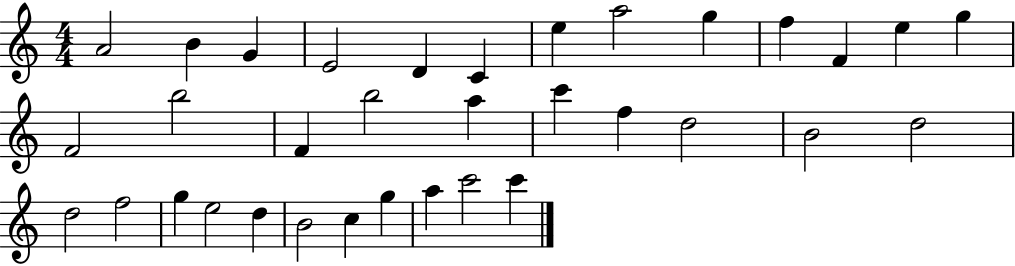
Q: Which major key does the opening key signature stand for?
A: C major